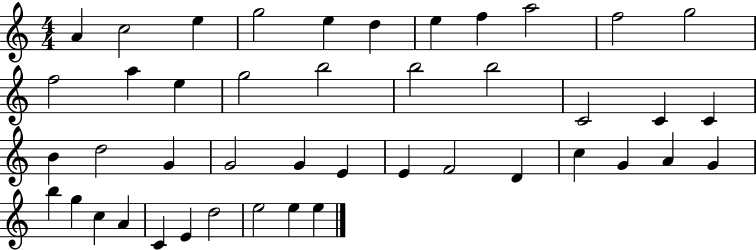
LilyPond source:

{
  \clef treble
  \numericTimeSignature
  \time 4/4
  \key c \major
  a'4 c''2 e''4 | g''2 e''4 d''4 | e''4 f''4 a''2 | f''2 g''2 | \break f''2 a''4 e''4 | g''2 b''2 | b''2 b''2 | c'2 c'4 c'4 | \break b'4 d''2 g'4 | g'2 g'4 e'4 | e'4 f'2 d'4 | c''4 g'4 a'4 g'4 | \break b''4 g''4 c''4 a'4 | c'4 e'4 d''2 | e''2 e''4 e''4 | \bar "|."
}